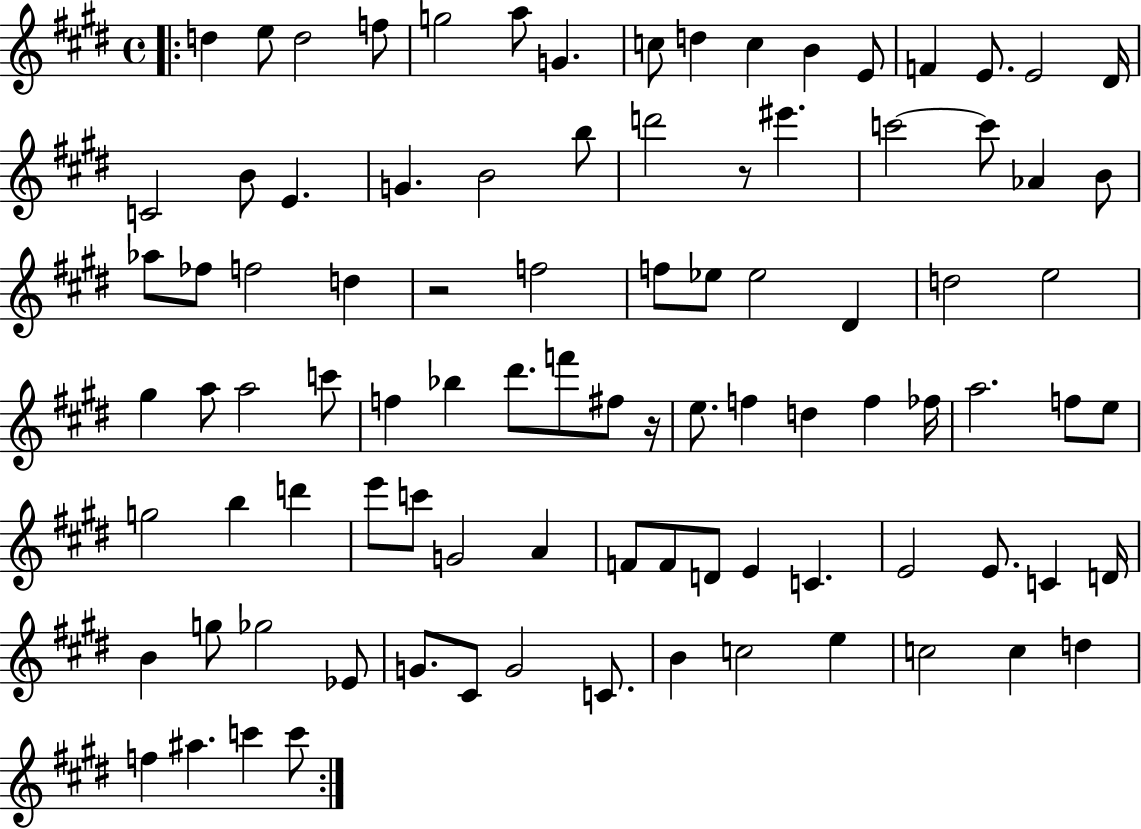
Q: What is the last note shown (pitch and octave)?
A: C6